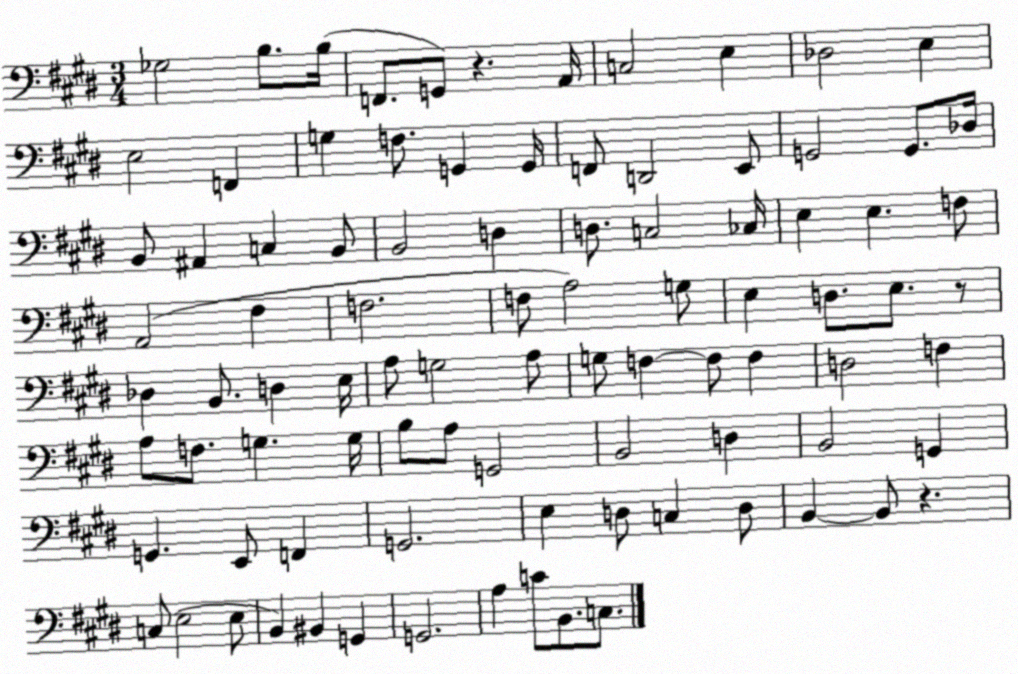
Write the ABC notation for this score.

X:1
T:
M:3/4
L:1/8
K:E clef=bass
_G,4 B,3/2 (B,/2 | =F,,3/2 =G,,) z3 A,,/2 | =C,4 E,2 | _D,4 E,2 |
E,4 =F,,2 | =G,2 =F,3/2 =G,,2 =G,,/2 | =F,, =D,,4 E,, | =G,,4 =G,,3/2 _D,/2 |
B,, ^A,,2 =C,2 B,, | B,,4 =D,2 | =D,3/2 =C,4 _C,/2 | E,2 E,3 =F, |
(A,,4 F,2 | =F,6 | =F, A,4) =G, | E,2 =D,3/2 E,3/2 z |
_D,2 B,,3/2 =D,2 E,/2 | A, =G,4 A, | =G, =F,2- =F, =F,2 | =D,4 =F,2 |
A, =F,3/2 =G,3 =G,/2 | B, A, =G,,4 | B,,4 =D,2 | B,,4 =G,,2 |
=G,,3 E,, =F,,2 | =G,,6 | E,2 =D, =C,2 =D, | B,,2- B,, z3 |
(=C, E,4 E, | B,,2) ^B,,2 =G,,2 | =G,,6 | A,2 =C B,,3/2 =C,3/2 |]